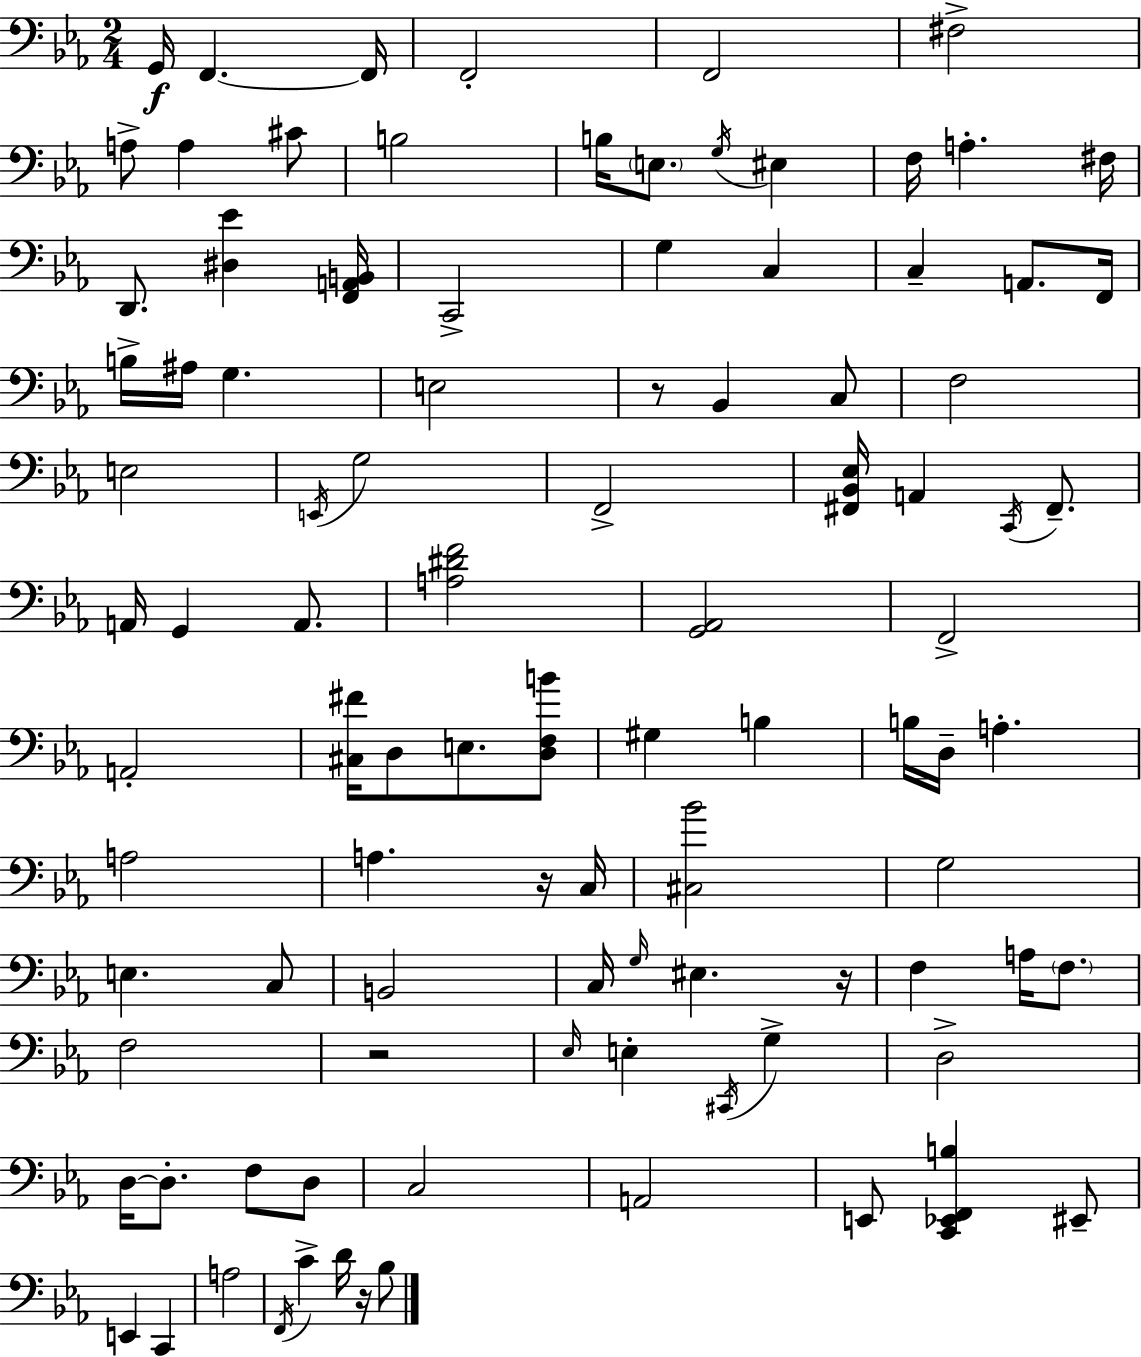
{
  \clef bass
  \numericTimeSignature
  \time 2/4
  \key ees \major
  g,16\f f,4.~ f,16 | f,2-. | f,2 | fis2-> | \break a8-> a4 cis'8 | b2 | b16 \parenthesize e8. \acciaccatura { g16 } eis4 | f16 a4.-. fis16 | \break d,8. <dis ees'>4 <f, a, b,>16 | c,2-> | g4 c4 | c4-- a,8. f,16 | \break b16-> ais16 g4. | e2 | r8 bes,4 c8 | f2 | \break e2 | \acciaccatura { e,16 } g2 | f,2-> | <fis, bes, ees>16 a,4 \acciaccatura { c,16 } fis,8.-- | \break a,16 g,4 a,8. | <a dis' f'>2 | <g, aes,>2 | f,2-> | \break a,2-. | <cis fis'>16 d8 e8. <d f b'>8 | gis4 b4 | b16 d16-- a4.-. | \break a2 | a4. r16 c16 | <cis bes'>2 | g2 | \break e4. c8 | b,2 | c16 \grace { g16 } eis4. r16 | f4 a16 \parenthesize f8. | \break f2 | r2 | \grace { ees16 } e4-. \acciaccatura { cis,16 } g4-> | d2-> | \break d16~ d8.-. f8 d8 | c2 | a,2 | e,8 <c, ees, f, b>4 eis,8-- | \break e,4 c,4 | a2 | \acciaccatura { f,16 } c'4-> d'16 r16 bes8 | \bar "|."
}